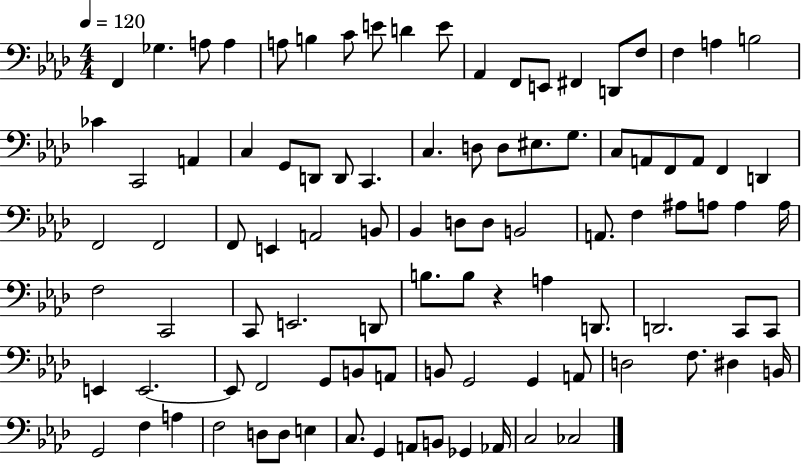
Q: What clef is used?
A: bass